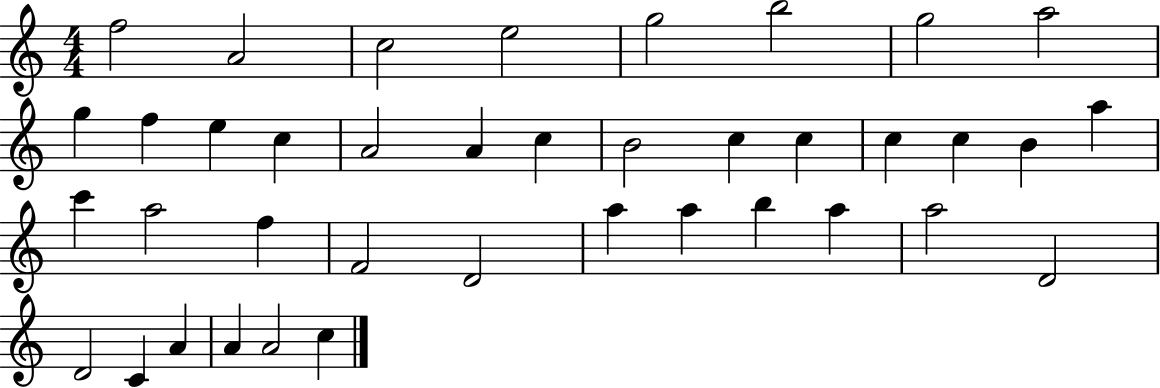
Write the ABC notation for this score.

X:1
T:
M:4/4
L:1/8
K:C
f4 A4 | c4 e4 | g4 b4 | g4 a4 |
g2 f2 e2 c2 | A4 A2 c2 | B4 c2 c2 | c2 c2 B2 a2 |
c'2 a4 f2 | F4 D4 | a2 a2 b2 a2 | a4 D4 |
D4 C2 A2 | A2 A4 c2 |]